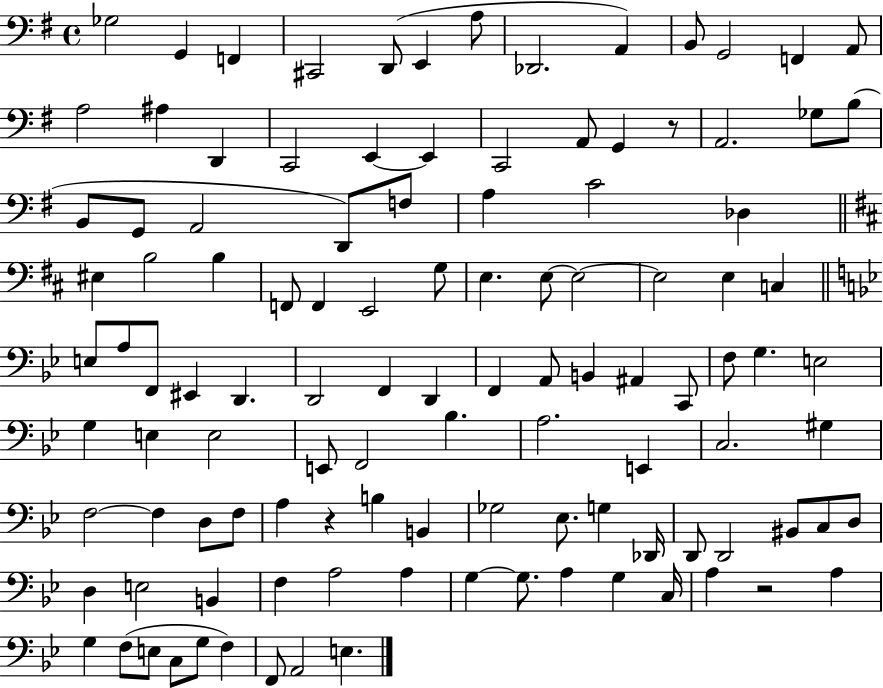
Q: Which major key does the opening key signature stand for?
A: G major